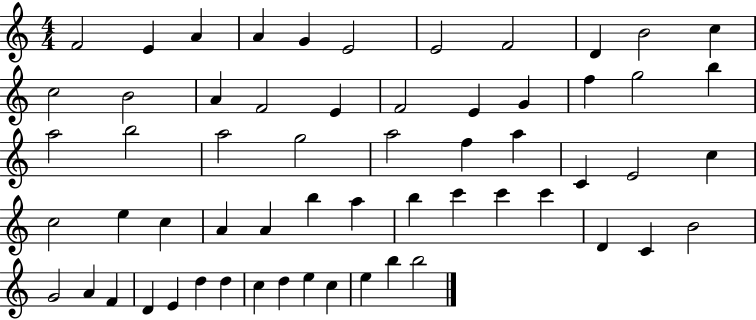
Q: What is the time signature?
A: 4/4